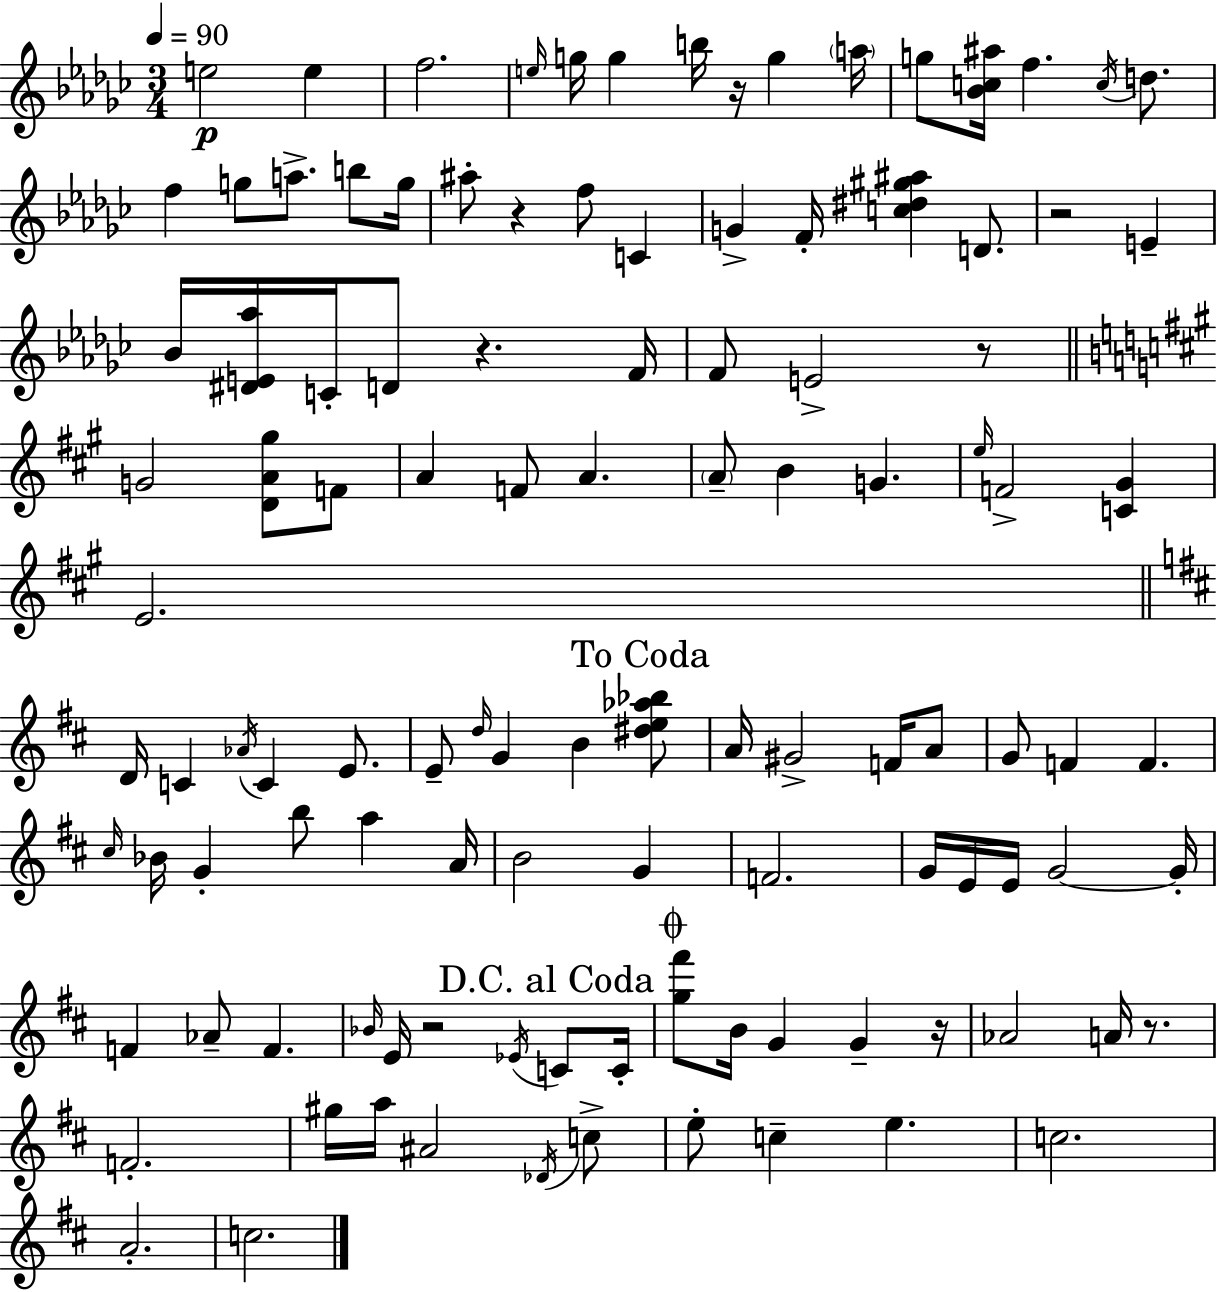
E5/h E5/q F5/h. {E5/s} G5/s G5/q B5/s R/s G5/q A5/s G5/e [Bb4,C5,A#5]/s F5/q. {C5/s} D5/e. F5/q G5/e A5/e. B5/e G5/s A#5/e R/q F5/e C4/q G4/q F4/s [C5,D#5,G#5,A#5]/q D4/e. R/h E4/q Bb4/s [D#4,E4,Ab5]/s C4/s D4/e R/q. F4/s F4/e E4/h R/e G4/h [D4,A4,G#5]/e F4/e A4/q F4/e A4/q. A4/e B4/q G4/q. {E5/s} F4/h [C4,G#4]/q E4/h. D4/s C4/q {Ab4/s} C4/q E4/e. E4/e {D5/s} G4/q B4/q [D#5,E5,Ab5,Bb5]/e A4/s G#4/h F4/s A4/e G4/e F4/q F4/q. {C#5/s} Bb4/s G4/q B5/e A5/q A4/s B4/h G4/q F4/h. G4/s E4/s E4/s G4/h G4/s F4/q Ab4/e F4/q. {Bb4/s} E4/s R/h {Eb4/s} C4/e C4/s [G5,F#6]/e B4/s G4/q G4/q R/s Ab4/h A4/s R/e. F4/h. G#5/s A5/s A#4/h {Db4/s} C5/e E5/e C5/q E5/q. C5/h. A4/h. C5/h.